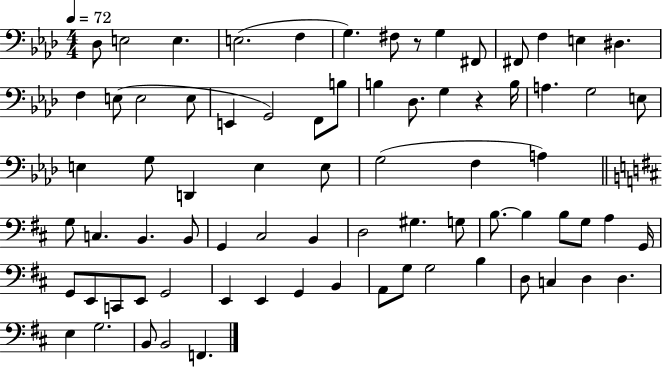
X:1
T:
M:4/4
L:1/8
Q:1/4=72
K:Ab clef=bass
D, =E,4 =E,3 | (=E,6 F,2 | G,3) ^F, z G,2 ^F,, | ^F,, =F,2 =E,2 ^D,3 |
F,2 (=E, =E,4 =E, | =E,,2 G,,4) F,, =B, | =B,2 D,3/2 G,2 z2 =B,/2 | =A,3 G,4 =E, |
=E,2 G, =D,,2 =E,2 =E, | (G,4 F,2 =A,2) ||
K:D clef=bass
G, =C,3 B,,3 B,, | G,,2 C,4 B,,2 | D,4 ^G,3 =G, | B,3/2- B,2 B, G, A,2 G,,/2 |
G,, E,, =C,, E,, G,,4 | E,,2 E,,2 G,,2 B,,2 | A,, G, G,4 B,2 | D, =C,2 D,2 D,3 |
E,2 G,6 | B,, B,,4 =F,,3 |]